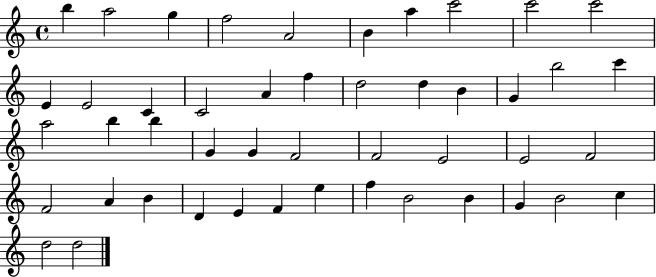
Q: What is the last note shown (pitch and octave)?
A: D5